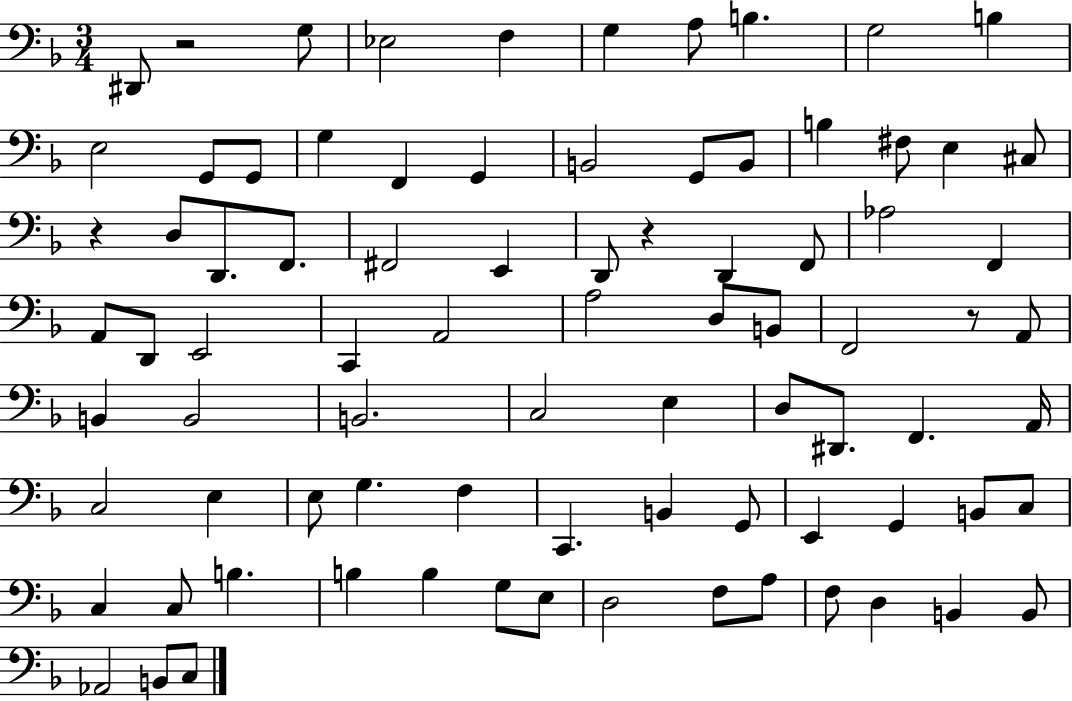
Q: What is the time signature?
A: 3/4